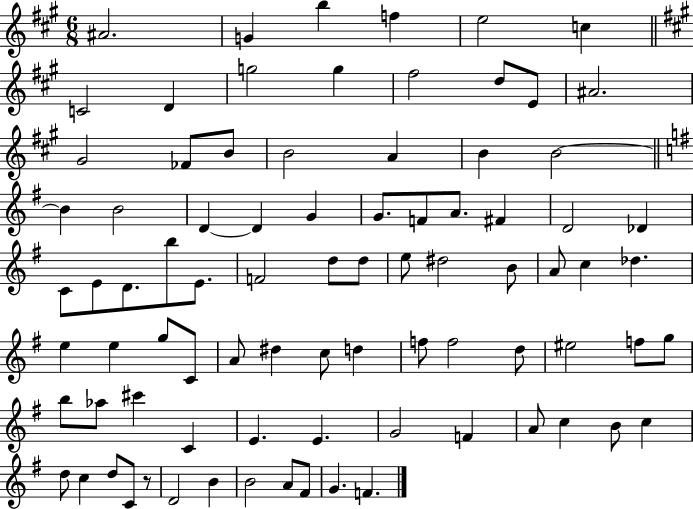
{
  \clef treble
  \numericTimeSignature
  \time 6/8
  \key a \major
  ais'2. | g'4 b''4 f''4 | e''2 c''4 | \bar "||" \break \key a \major c'2 d'4 | g''2 g''4 | fis''2 d''8 e'8 | ais'2. | \break gis'2 fes'8 b'8 | b'2 a'4 | b'4 b'2~ | \bar "||" \break \key g \major b'4 b'2 | d'4~ d'4 g'4 | g'8. f'8 a'8. fis'4 | d'2 des'4 | \break c'8 e'8 d'8. b''8 e'8. | f'2 d''8 d''8 | e''8 dis''2 b'8 | a'8 c''4 des''4. | \break e''4 e''4 g''8 c'8 | a'8 dis''4 c''8 d''4 | f''8 f''2 d''8 | eis''2 f''8 g''8 | \break b''8 aes''8 cis'''4 c'4 | e'4. e'4. | g'2 f'4 | a'8 c''4 b'8 c''4 | \break d''8 c''4 d''8 c'8 r8 | d'2 b'4 | b'2 a'8 fis'8 | g'4. f'4. | \break \bar "|."
}